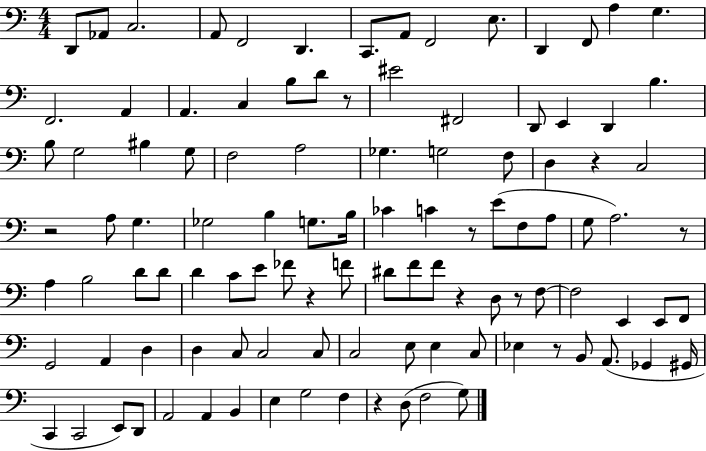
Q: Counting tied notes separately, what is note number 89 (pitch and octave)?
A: A2